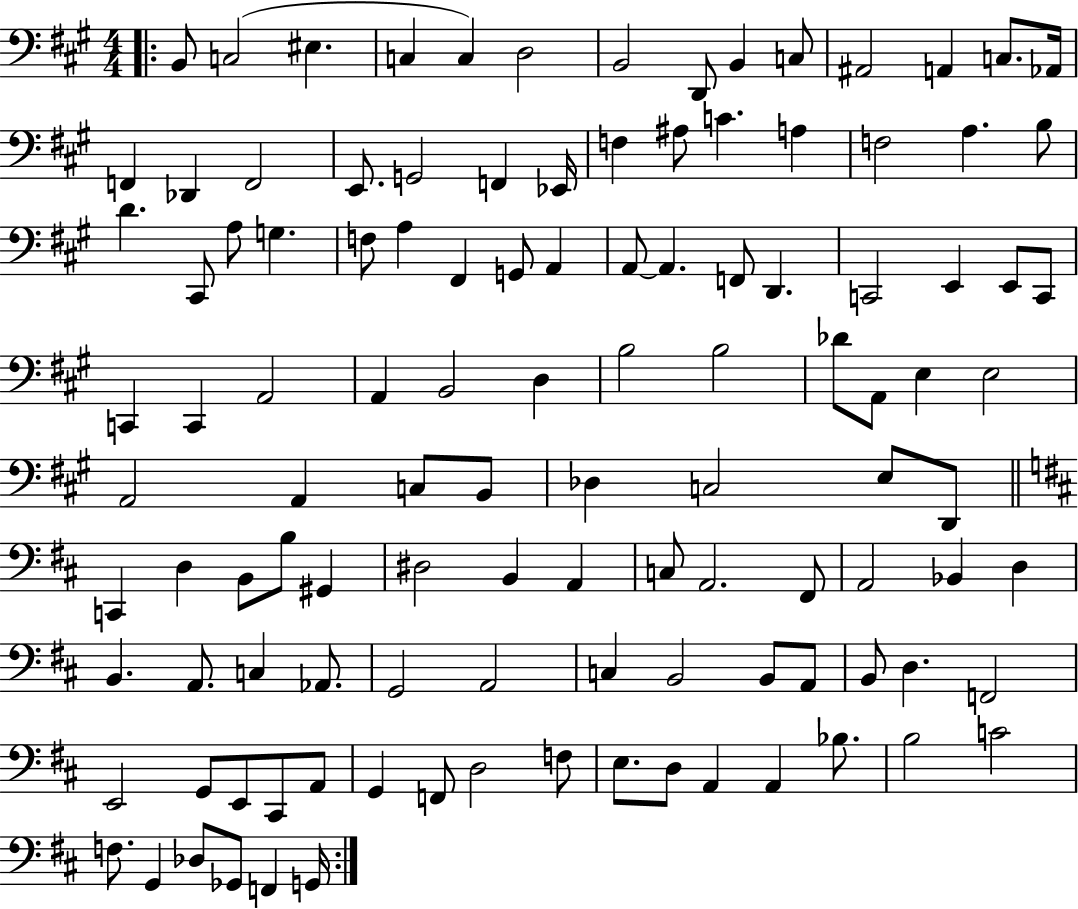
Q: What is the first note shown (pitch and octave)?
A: B2